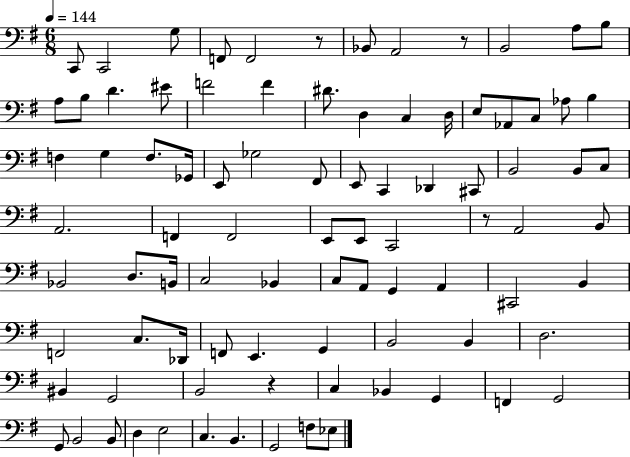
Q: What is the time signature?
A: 6/8